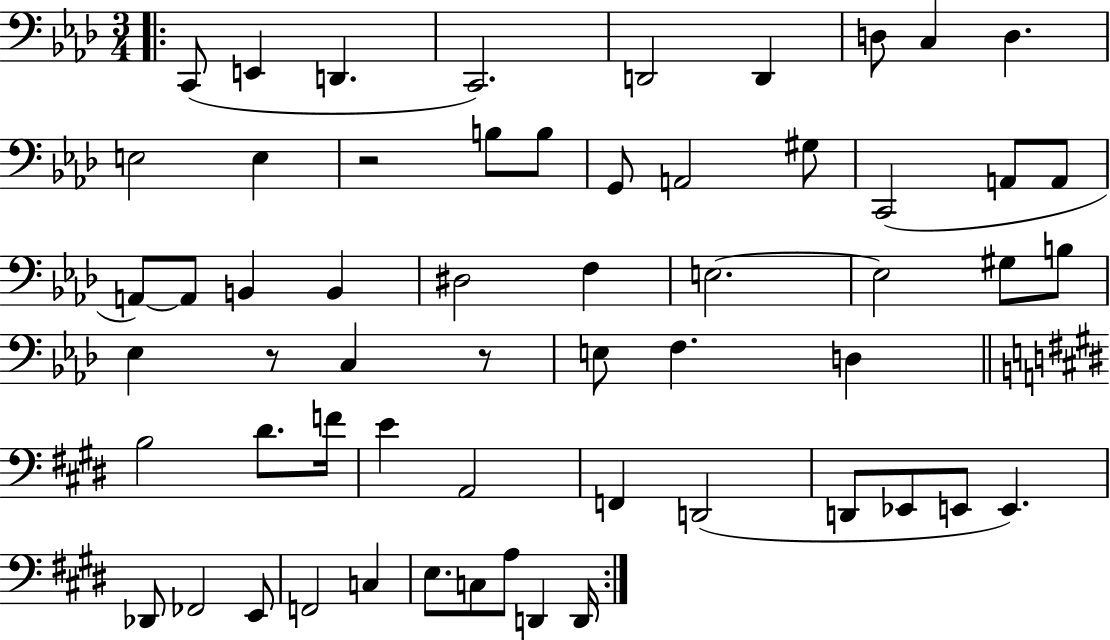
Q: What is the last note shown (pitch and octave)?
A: D2